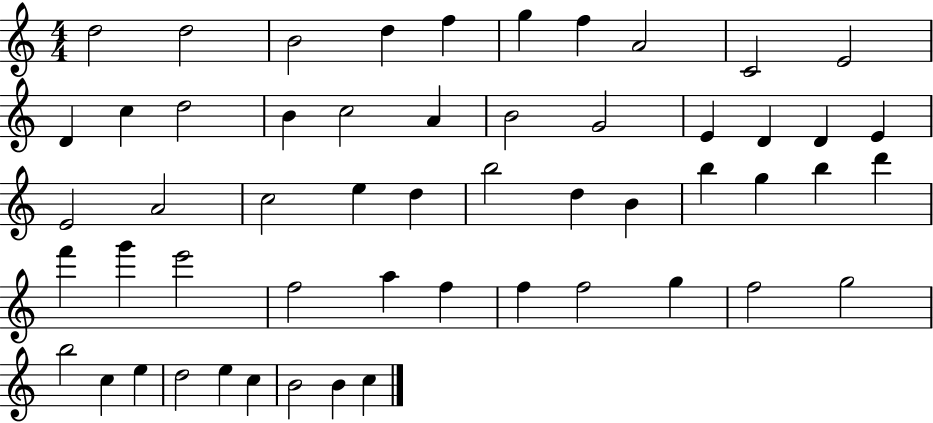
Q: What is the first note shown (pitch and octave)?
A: D5